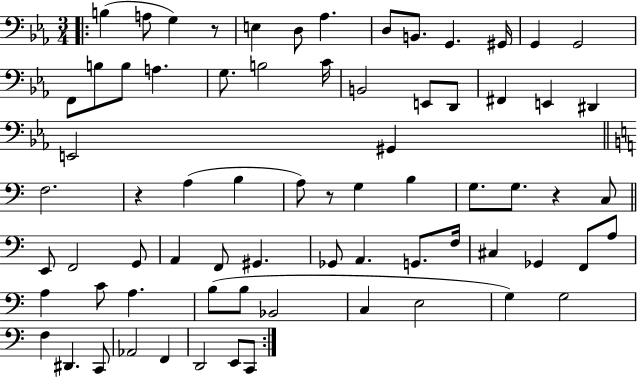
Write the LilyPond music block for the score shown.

{
  \clef bass
  \numericTimeSignature
  \time 3/4
  \key ees \major
  \repeat volta 2 { \bar ".|:" b4( a8 g4) r8 | e4 d8 aes4. | d8 b,8. g,4. gis,16 | g,4 g,2 | \break f,8 b8 b8 a4. | g8. b2 c'16 | b,2 e,8 d,8 | fis,4 e,4 dis,4 | \break e,2 gis,4 | \bar "||" \break \key c \major f2. | r4 a4( b4 | a8) r8 g4 b4 | g8. g8. r4 c8 | \break \bar "||" \break \key c \major e,8 f,2 g,8 | a,4 f,8 gis,4. | ges,8 a,4. g,8. f16 | cis4 ges,4 f,8 a8 | \break a4 c'8 a4. | b8( b8 bes,2 | c4 e2 | g4) g2 | \break f4 dis,4. c,8 | aes,2 f,4 | d,2 e,8 c,8 | }
}